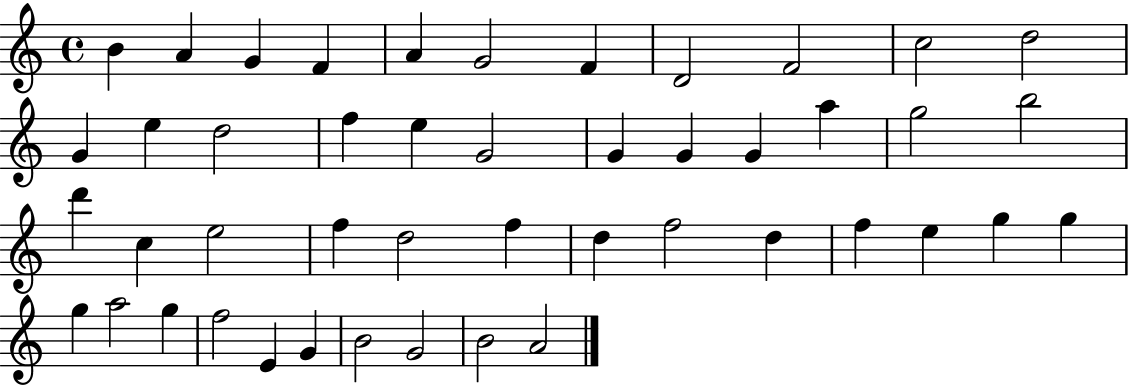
{
  \clef treble
  \time 4/4
  \defaultTimeSignature
  \key c \major
  b'4 a'4 g'4 f'4 | a'4 g'2 f'4 | d'2 f'2 | c''2 d''2 | \break g'4 e''4 d''2 | f''4 e''4 g'2 | g'4 g'4 g'4 a''4 | g''2 b''2 | \break d'''4 c''4 e''2 | f''4 d''2 f''4 | d''4 f''2 d''4 | f''4 e''4 g''4 g''4 | \break g''4 a''2 g''4 | f''2 e'4 g'4 | b'2 g'2 | b'2 a'2 | \break \bar "|."
}